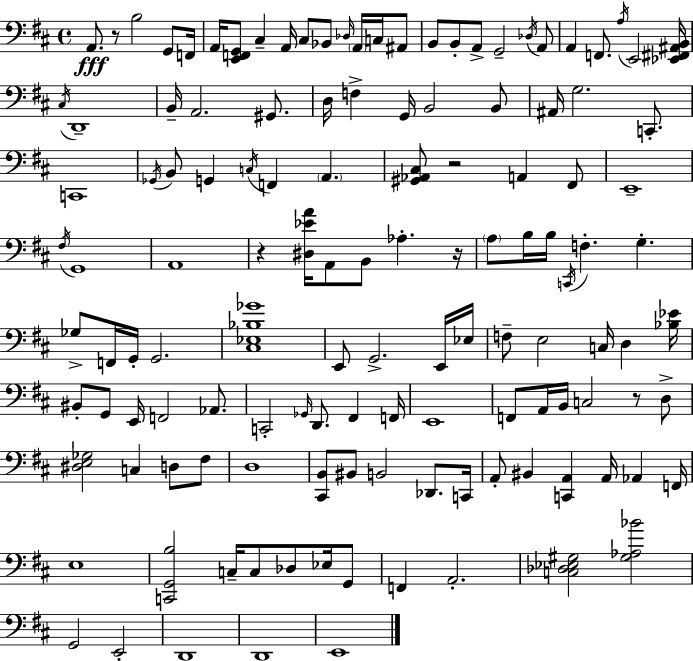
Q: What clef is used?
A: bass